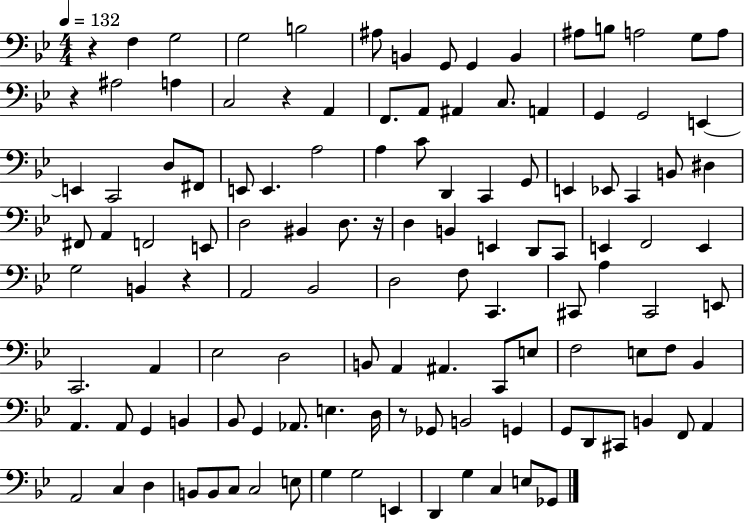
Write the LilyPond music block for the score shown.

{
  \clef bass
  \numericTimeSignature
  \time 4/4
  \key bes \major
  \tempo 4 = 132
  r4 f4 g2 | g2 b2 | ais8 b,4 g,8 g,4 b,4 | ais8 b8 a2 g8 a8 | \break r4 ais2 a4 | c2 r4 a,4 | f,8. a,8 ais,4 c8. a,4 | g,4 g,2 e,4~ | \break e,4 c,2 d8 fis,8 | e,8 e,4. a2 | a4 c'8 d,4 c,4 g,8 | e,4 ees,8 c,4 b,8 dis4 | \break fis,8 a,4 f,2 e,8 | d2 bis,4 d8. r16 | d4 b,4 e,4 d,8 c,8 | e,4 f,2 e,4 | \break g2 b,4 r4 | a,2 bes,2 | d2 f8 c,4. | cis,8 a4 cis,2 e,8 | \break c,2. a,4 | ees2 d2 | b,8 a,4 ais,4. c,8 e8 | f2 e8 f8 bes,4 | \break a,4. a,8 g,4 b,4 | bes,8 g,4 aes,8. e4. d16 | r8 ges,8 b,2 g,4 | g,8 d,8 cis,8 b,4 f,8 a,4 | \break a,2 c4 d4 | b,8 b,8 c8 c2 e8 | g4 g2 e,4 | d,4 g4 c4 e8 ges,8 | \break \bar "|."
}